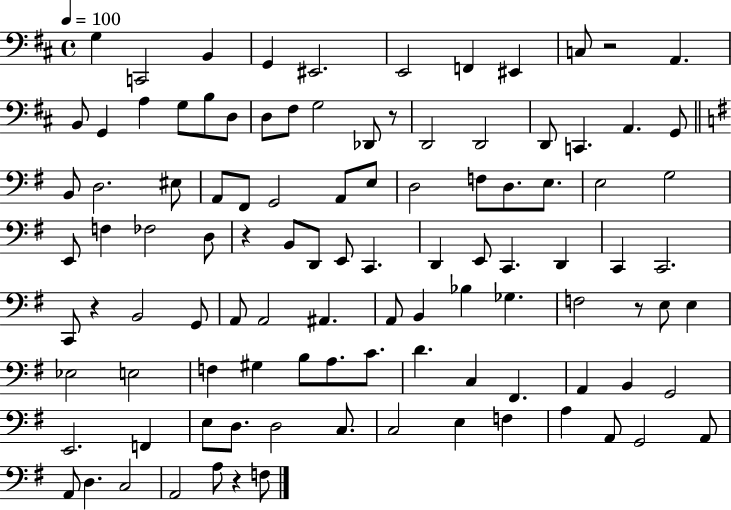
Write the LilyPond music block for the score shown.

{
  \clef bass
  \time 4/4
  \defaultTimeSignature
  \key d \major
  \tempo 4 = 100
  g4 c,2 b,4 | g,4 eis,2. | e,2 f,4 eis,4 | c8 r2 a,4. | \break b,8 g,4 a4 g8 b8 d8 | d8 fis8 g2 des,8 r8 | d,2 d,2 | d,8 c,4. a,4. g,8 | \break \bar "||" \break \key g \major b,8 d2. eis8 | a,8 fis,8 g,2 a,8 e8 | d2 f8 d8. e8. | e2 g2 | \break e,8 f4 fes2 d8 | r4 b,8 d,8 e,8 c,4. | d,4 e,8 c,4. d,4 | c,4 c,2. | \break c,8 r4 b,2 g,8 | a,8 a,2 ais,4. | a,8 b,4 bes4 ges4. | f2 r8 e8 e4 | \break ees2 e2 | f4 gis4 b8 a8. c'8. | d'4. c4 fis,4. | a,4 b,4 g,2 | \break e,2. f,4 | e8 d8. d2 c8. | c2 e4 f4 | a4 a,8 g,2 a,8 | \break a,8 d4. c2 | a,2 a8 r4 f8 | \bar "|."
}